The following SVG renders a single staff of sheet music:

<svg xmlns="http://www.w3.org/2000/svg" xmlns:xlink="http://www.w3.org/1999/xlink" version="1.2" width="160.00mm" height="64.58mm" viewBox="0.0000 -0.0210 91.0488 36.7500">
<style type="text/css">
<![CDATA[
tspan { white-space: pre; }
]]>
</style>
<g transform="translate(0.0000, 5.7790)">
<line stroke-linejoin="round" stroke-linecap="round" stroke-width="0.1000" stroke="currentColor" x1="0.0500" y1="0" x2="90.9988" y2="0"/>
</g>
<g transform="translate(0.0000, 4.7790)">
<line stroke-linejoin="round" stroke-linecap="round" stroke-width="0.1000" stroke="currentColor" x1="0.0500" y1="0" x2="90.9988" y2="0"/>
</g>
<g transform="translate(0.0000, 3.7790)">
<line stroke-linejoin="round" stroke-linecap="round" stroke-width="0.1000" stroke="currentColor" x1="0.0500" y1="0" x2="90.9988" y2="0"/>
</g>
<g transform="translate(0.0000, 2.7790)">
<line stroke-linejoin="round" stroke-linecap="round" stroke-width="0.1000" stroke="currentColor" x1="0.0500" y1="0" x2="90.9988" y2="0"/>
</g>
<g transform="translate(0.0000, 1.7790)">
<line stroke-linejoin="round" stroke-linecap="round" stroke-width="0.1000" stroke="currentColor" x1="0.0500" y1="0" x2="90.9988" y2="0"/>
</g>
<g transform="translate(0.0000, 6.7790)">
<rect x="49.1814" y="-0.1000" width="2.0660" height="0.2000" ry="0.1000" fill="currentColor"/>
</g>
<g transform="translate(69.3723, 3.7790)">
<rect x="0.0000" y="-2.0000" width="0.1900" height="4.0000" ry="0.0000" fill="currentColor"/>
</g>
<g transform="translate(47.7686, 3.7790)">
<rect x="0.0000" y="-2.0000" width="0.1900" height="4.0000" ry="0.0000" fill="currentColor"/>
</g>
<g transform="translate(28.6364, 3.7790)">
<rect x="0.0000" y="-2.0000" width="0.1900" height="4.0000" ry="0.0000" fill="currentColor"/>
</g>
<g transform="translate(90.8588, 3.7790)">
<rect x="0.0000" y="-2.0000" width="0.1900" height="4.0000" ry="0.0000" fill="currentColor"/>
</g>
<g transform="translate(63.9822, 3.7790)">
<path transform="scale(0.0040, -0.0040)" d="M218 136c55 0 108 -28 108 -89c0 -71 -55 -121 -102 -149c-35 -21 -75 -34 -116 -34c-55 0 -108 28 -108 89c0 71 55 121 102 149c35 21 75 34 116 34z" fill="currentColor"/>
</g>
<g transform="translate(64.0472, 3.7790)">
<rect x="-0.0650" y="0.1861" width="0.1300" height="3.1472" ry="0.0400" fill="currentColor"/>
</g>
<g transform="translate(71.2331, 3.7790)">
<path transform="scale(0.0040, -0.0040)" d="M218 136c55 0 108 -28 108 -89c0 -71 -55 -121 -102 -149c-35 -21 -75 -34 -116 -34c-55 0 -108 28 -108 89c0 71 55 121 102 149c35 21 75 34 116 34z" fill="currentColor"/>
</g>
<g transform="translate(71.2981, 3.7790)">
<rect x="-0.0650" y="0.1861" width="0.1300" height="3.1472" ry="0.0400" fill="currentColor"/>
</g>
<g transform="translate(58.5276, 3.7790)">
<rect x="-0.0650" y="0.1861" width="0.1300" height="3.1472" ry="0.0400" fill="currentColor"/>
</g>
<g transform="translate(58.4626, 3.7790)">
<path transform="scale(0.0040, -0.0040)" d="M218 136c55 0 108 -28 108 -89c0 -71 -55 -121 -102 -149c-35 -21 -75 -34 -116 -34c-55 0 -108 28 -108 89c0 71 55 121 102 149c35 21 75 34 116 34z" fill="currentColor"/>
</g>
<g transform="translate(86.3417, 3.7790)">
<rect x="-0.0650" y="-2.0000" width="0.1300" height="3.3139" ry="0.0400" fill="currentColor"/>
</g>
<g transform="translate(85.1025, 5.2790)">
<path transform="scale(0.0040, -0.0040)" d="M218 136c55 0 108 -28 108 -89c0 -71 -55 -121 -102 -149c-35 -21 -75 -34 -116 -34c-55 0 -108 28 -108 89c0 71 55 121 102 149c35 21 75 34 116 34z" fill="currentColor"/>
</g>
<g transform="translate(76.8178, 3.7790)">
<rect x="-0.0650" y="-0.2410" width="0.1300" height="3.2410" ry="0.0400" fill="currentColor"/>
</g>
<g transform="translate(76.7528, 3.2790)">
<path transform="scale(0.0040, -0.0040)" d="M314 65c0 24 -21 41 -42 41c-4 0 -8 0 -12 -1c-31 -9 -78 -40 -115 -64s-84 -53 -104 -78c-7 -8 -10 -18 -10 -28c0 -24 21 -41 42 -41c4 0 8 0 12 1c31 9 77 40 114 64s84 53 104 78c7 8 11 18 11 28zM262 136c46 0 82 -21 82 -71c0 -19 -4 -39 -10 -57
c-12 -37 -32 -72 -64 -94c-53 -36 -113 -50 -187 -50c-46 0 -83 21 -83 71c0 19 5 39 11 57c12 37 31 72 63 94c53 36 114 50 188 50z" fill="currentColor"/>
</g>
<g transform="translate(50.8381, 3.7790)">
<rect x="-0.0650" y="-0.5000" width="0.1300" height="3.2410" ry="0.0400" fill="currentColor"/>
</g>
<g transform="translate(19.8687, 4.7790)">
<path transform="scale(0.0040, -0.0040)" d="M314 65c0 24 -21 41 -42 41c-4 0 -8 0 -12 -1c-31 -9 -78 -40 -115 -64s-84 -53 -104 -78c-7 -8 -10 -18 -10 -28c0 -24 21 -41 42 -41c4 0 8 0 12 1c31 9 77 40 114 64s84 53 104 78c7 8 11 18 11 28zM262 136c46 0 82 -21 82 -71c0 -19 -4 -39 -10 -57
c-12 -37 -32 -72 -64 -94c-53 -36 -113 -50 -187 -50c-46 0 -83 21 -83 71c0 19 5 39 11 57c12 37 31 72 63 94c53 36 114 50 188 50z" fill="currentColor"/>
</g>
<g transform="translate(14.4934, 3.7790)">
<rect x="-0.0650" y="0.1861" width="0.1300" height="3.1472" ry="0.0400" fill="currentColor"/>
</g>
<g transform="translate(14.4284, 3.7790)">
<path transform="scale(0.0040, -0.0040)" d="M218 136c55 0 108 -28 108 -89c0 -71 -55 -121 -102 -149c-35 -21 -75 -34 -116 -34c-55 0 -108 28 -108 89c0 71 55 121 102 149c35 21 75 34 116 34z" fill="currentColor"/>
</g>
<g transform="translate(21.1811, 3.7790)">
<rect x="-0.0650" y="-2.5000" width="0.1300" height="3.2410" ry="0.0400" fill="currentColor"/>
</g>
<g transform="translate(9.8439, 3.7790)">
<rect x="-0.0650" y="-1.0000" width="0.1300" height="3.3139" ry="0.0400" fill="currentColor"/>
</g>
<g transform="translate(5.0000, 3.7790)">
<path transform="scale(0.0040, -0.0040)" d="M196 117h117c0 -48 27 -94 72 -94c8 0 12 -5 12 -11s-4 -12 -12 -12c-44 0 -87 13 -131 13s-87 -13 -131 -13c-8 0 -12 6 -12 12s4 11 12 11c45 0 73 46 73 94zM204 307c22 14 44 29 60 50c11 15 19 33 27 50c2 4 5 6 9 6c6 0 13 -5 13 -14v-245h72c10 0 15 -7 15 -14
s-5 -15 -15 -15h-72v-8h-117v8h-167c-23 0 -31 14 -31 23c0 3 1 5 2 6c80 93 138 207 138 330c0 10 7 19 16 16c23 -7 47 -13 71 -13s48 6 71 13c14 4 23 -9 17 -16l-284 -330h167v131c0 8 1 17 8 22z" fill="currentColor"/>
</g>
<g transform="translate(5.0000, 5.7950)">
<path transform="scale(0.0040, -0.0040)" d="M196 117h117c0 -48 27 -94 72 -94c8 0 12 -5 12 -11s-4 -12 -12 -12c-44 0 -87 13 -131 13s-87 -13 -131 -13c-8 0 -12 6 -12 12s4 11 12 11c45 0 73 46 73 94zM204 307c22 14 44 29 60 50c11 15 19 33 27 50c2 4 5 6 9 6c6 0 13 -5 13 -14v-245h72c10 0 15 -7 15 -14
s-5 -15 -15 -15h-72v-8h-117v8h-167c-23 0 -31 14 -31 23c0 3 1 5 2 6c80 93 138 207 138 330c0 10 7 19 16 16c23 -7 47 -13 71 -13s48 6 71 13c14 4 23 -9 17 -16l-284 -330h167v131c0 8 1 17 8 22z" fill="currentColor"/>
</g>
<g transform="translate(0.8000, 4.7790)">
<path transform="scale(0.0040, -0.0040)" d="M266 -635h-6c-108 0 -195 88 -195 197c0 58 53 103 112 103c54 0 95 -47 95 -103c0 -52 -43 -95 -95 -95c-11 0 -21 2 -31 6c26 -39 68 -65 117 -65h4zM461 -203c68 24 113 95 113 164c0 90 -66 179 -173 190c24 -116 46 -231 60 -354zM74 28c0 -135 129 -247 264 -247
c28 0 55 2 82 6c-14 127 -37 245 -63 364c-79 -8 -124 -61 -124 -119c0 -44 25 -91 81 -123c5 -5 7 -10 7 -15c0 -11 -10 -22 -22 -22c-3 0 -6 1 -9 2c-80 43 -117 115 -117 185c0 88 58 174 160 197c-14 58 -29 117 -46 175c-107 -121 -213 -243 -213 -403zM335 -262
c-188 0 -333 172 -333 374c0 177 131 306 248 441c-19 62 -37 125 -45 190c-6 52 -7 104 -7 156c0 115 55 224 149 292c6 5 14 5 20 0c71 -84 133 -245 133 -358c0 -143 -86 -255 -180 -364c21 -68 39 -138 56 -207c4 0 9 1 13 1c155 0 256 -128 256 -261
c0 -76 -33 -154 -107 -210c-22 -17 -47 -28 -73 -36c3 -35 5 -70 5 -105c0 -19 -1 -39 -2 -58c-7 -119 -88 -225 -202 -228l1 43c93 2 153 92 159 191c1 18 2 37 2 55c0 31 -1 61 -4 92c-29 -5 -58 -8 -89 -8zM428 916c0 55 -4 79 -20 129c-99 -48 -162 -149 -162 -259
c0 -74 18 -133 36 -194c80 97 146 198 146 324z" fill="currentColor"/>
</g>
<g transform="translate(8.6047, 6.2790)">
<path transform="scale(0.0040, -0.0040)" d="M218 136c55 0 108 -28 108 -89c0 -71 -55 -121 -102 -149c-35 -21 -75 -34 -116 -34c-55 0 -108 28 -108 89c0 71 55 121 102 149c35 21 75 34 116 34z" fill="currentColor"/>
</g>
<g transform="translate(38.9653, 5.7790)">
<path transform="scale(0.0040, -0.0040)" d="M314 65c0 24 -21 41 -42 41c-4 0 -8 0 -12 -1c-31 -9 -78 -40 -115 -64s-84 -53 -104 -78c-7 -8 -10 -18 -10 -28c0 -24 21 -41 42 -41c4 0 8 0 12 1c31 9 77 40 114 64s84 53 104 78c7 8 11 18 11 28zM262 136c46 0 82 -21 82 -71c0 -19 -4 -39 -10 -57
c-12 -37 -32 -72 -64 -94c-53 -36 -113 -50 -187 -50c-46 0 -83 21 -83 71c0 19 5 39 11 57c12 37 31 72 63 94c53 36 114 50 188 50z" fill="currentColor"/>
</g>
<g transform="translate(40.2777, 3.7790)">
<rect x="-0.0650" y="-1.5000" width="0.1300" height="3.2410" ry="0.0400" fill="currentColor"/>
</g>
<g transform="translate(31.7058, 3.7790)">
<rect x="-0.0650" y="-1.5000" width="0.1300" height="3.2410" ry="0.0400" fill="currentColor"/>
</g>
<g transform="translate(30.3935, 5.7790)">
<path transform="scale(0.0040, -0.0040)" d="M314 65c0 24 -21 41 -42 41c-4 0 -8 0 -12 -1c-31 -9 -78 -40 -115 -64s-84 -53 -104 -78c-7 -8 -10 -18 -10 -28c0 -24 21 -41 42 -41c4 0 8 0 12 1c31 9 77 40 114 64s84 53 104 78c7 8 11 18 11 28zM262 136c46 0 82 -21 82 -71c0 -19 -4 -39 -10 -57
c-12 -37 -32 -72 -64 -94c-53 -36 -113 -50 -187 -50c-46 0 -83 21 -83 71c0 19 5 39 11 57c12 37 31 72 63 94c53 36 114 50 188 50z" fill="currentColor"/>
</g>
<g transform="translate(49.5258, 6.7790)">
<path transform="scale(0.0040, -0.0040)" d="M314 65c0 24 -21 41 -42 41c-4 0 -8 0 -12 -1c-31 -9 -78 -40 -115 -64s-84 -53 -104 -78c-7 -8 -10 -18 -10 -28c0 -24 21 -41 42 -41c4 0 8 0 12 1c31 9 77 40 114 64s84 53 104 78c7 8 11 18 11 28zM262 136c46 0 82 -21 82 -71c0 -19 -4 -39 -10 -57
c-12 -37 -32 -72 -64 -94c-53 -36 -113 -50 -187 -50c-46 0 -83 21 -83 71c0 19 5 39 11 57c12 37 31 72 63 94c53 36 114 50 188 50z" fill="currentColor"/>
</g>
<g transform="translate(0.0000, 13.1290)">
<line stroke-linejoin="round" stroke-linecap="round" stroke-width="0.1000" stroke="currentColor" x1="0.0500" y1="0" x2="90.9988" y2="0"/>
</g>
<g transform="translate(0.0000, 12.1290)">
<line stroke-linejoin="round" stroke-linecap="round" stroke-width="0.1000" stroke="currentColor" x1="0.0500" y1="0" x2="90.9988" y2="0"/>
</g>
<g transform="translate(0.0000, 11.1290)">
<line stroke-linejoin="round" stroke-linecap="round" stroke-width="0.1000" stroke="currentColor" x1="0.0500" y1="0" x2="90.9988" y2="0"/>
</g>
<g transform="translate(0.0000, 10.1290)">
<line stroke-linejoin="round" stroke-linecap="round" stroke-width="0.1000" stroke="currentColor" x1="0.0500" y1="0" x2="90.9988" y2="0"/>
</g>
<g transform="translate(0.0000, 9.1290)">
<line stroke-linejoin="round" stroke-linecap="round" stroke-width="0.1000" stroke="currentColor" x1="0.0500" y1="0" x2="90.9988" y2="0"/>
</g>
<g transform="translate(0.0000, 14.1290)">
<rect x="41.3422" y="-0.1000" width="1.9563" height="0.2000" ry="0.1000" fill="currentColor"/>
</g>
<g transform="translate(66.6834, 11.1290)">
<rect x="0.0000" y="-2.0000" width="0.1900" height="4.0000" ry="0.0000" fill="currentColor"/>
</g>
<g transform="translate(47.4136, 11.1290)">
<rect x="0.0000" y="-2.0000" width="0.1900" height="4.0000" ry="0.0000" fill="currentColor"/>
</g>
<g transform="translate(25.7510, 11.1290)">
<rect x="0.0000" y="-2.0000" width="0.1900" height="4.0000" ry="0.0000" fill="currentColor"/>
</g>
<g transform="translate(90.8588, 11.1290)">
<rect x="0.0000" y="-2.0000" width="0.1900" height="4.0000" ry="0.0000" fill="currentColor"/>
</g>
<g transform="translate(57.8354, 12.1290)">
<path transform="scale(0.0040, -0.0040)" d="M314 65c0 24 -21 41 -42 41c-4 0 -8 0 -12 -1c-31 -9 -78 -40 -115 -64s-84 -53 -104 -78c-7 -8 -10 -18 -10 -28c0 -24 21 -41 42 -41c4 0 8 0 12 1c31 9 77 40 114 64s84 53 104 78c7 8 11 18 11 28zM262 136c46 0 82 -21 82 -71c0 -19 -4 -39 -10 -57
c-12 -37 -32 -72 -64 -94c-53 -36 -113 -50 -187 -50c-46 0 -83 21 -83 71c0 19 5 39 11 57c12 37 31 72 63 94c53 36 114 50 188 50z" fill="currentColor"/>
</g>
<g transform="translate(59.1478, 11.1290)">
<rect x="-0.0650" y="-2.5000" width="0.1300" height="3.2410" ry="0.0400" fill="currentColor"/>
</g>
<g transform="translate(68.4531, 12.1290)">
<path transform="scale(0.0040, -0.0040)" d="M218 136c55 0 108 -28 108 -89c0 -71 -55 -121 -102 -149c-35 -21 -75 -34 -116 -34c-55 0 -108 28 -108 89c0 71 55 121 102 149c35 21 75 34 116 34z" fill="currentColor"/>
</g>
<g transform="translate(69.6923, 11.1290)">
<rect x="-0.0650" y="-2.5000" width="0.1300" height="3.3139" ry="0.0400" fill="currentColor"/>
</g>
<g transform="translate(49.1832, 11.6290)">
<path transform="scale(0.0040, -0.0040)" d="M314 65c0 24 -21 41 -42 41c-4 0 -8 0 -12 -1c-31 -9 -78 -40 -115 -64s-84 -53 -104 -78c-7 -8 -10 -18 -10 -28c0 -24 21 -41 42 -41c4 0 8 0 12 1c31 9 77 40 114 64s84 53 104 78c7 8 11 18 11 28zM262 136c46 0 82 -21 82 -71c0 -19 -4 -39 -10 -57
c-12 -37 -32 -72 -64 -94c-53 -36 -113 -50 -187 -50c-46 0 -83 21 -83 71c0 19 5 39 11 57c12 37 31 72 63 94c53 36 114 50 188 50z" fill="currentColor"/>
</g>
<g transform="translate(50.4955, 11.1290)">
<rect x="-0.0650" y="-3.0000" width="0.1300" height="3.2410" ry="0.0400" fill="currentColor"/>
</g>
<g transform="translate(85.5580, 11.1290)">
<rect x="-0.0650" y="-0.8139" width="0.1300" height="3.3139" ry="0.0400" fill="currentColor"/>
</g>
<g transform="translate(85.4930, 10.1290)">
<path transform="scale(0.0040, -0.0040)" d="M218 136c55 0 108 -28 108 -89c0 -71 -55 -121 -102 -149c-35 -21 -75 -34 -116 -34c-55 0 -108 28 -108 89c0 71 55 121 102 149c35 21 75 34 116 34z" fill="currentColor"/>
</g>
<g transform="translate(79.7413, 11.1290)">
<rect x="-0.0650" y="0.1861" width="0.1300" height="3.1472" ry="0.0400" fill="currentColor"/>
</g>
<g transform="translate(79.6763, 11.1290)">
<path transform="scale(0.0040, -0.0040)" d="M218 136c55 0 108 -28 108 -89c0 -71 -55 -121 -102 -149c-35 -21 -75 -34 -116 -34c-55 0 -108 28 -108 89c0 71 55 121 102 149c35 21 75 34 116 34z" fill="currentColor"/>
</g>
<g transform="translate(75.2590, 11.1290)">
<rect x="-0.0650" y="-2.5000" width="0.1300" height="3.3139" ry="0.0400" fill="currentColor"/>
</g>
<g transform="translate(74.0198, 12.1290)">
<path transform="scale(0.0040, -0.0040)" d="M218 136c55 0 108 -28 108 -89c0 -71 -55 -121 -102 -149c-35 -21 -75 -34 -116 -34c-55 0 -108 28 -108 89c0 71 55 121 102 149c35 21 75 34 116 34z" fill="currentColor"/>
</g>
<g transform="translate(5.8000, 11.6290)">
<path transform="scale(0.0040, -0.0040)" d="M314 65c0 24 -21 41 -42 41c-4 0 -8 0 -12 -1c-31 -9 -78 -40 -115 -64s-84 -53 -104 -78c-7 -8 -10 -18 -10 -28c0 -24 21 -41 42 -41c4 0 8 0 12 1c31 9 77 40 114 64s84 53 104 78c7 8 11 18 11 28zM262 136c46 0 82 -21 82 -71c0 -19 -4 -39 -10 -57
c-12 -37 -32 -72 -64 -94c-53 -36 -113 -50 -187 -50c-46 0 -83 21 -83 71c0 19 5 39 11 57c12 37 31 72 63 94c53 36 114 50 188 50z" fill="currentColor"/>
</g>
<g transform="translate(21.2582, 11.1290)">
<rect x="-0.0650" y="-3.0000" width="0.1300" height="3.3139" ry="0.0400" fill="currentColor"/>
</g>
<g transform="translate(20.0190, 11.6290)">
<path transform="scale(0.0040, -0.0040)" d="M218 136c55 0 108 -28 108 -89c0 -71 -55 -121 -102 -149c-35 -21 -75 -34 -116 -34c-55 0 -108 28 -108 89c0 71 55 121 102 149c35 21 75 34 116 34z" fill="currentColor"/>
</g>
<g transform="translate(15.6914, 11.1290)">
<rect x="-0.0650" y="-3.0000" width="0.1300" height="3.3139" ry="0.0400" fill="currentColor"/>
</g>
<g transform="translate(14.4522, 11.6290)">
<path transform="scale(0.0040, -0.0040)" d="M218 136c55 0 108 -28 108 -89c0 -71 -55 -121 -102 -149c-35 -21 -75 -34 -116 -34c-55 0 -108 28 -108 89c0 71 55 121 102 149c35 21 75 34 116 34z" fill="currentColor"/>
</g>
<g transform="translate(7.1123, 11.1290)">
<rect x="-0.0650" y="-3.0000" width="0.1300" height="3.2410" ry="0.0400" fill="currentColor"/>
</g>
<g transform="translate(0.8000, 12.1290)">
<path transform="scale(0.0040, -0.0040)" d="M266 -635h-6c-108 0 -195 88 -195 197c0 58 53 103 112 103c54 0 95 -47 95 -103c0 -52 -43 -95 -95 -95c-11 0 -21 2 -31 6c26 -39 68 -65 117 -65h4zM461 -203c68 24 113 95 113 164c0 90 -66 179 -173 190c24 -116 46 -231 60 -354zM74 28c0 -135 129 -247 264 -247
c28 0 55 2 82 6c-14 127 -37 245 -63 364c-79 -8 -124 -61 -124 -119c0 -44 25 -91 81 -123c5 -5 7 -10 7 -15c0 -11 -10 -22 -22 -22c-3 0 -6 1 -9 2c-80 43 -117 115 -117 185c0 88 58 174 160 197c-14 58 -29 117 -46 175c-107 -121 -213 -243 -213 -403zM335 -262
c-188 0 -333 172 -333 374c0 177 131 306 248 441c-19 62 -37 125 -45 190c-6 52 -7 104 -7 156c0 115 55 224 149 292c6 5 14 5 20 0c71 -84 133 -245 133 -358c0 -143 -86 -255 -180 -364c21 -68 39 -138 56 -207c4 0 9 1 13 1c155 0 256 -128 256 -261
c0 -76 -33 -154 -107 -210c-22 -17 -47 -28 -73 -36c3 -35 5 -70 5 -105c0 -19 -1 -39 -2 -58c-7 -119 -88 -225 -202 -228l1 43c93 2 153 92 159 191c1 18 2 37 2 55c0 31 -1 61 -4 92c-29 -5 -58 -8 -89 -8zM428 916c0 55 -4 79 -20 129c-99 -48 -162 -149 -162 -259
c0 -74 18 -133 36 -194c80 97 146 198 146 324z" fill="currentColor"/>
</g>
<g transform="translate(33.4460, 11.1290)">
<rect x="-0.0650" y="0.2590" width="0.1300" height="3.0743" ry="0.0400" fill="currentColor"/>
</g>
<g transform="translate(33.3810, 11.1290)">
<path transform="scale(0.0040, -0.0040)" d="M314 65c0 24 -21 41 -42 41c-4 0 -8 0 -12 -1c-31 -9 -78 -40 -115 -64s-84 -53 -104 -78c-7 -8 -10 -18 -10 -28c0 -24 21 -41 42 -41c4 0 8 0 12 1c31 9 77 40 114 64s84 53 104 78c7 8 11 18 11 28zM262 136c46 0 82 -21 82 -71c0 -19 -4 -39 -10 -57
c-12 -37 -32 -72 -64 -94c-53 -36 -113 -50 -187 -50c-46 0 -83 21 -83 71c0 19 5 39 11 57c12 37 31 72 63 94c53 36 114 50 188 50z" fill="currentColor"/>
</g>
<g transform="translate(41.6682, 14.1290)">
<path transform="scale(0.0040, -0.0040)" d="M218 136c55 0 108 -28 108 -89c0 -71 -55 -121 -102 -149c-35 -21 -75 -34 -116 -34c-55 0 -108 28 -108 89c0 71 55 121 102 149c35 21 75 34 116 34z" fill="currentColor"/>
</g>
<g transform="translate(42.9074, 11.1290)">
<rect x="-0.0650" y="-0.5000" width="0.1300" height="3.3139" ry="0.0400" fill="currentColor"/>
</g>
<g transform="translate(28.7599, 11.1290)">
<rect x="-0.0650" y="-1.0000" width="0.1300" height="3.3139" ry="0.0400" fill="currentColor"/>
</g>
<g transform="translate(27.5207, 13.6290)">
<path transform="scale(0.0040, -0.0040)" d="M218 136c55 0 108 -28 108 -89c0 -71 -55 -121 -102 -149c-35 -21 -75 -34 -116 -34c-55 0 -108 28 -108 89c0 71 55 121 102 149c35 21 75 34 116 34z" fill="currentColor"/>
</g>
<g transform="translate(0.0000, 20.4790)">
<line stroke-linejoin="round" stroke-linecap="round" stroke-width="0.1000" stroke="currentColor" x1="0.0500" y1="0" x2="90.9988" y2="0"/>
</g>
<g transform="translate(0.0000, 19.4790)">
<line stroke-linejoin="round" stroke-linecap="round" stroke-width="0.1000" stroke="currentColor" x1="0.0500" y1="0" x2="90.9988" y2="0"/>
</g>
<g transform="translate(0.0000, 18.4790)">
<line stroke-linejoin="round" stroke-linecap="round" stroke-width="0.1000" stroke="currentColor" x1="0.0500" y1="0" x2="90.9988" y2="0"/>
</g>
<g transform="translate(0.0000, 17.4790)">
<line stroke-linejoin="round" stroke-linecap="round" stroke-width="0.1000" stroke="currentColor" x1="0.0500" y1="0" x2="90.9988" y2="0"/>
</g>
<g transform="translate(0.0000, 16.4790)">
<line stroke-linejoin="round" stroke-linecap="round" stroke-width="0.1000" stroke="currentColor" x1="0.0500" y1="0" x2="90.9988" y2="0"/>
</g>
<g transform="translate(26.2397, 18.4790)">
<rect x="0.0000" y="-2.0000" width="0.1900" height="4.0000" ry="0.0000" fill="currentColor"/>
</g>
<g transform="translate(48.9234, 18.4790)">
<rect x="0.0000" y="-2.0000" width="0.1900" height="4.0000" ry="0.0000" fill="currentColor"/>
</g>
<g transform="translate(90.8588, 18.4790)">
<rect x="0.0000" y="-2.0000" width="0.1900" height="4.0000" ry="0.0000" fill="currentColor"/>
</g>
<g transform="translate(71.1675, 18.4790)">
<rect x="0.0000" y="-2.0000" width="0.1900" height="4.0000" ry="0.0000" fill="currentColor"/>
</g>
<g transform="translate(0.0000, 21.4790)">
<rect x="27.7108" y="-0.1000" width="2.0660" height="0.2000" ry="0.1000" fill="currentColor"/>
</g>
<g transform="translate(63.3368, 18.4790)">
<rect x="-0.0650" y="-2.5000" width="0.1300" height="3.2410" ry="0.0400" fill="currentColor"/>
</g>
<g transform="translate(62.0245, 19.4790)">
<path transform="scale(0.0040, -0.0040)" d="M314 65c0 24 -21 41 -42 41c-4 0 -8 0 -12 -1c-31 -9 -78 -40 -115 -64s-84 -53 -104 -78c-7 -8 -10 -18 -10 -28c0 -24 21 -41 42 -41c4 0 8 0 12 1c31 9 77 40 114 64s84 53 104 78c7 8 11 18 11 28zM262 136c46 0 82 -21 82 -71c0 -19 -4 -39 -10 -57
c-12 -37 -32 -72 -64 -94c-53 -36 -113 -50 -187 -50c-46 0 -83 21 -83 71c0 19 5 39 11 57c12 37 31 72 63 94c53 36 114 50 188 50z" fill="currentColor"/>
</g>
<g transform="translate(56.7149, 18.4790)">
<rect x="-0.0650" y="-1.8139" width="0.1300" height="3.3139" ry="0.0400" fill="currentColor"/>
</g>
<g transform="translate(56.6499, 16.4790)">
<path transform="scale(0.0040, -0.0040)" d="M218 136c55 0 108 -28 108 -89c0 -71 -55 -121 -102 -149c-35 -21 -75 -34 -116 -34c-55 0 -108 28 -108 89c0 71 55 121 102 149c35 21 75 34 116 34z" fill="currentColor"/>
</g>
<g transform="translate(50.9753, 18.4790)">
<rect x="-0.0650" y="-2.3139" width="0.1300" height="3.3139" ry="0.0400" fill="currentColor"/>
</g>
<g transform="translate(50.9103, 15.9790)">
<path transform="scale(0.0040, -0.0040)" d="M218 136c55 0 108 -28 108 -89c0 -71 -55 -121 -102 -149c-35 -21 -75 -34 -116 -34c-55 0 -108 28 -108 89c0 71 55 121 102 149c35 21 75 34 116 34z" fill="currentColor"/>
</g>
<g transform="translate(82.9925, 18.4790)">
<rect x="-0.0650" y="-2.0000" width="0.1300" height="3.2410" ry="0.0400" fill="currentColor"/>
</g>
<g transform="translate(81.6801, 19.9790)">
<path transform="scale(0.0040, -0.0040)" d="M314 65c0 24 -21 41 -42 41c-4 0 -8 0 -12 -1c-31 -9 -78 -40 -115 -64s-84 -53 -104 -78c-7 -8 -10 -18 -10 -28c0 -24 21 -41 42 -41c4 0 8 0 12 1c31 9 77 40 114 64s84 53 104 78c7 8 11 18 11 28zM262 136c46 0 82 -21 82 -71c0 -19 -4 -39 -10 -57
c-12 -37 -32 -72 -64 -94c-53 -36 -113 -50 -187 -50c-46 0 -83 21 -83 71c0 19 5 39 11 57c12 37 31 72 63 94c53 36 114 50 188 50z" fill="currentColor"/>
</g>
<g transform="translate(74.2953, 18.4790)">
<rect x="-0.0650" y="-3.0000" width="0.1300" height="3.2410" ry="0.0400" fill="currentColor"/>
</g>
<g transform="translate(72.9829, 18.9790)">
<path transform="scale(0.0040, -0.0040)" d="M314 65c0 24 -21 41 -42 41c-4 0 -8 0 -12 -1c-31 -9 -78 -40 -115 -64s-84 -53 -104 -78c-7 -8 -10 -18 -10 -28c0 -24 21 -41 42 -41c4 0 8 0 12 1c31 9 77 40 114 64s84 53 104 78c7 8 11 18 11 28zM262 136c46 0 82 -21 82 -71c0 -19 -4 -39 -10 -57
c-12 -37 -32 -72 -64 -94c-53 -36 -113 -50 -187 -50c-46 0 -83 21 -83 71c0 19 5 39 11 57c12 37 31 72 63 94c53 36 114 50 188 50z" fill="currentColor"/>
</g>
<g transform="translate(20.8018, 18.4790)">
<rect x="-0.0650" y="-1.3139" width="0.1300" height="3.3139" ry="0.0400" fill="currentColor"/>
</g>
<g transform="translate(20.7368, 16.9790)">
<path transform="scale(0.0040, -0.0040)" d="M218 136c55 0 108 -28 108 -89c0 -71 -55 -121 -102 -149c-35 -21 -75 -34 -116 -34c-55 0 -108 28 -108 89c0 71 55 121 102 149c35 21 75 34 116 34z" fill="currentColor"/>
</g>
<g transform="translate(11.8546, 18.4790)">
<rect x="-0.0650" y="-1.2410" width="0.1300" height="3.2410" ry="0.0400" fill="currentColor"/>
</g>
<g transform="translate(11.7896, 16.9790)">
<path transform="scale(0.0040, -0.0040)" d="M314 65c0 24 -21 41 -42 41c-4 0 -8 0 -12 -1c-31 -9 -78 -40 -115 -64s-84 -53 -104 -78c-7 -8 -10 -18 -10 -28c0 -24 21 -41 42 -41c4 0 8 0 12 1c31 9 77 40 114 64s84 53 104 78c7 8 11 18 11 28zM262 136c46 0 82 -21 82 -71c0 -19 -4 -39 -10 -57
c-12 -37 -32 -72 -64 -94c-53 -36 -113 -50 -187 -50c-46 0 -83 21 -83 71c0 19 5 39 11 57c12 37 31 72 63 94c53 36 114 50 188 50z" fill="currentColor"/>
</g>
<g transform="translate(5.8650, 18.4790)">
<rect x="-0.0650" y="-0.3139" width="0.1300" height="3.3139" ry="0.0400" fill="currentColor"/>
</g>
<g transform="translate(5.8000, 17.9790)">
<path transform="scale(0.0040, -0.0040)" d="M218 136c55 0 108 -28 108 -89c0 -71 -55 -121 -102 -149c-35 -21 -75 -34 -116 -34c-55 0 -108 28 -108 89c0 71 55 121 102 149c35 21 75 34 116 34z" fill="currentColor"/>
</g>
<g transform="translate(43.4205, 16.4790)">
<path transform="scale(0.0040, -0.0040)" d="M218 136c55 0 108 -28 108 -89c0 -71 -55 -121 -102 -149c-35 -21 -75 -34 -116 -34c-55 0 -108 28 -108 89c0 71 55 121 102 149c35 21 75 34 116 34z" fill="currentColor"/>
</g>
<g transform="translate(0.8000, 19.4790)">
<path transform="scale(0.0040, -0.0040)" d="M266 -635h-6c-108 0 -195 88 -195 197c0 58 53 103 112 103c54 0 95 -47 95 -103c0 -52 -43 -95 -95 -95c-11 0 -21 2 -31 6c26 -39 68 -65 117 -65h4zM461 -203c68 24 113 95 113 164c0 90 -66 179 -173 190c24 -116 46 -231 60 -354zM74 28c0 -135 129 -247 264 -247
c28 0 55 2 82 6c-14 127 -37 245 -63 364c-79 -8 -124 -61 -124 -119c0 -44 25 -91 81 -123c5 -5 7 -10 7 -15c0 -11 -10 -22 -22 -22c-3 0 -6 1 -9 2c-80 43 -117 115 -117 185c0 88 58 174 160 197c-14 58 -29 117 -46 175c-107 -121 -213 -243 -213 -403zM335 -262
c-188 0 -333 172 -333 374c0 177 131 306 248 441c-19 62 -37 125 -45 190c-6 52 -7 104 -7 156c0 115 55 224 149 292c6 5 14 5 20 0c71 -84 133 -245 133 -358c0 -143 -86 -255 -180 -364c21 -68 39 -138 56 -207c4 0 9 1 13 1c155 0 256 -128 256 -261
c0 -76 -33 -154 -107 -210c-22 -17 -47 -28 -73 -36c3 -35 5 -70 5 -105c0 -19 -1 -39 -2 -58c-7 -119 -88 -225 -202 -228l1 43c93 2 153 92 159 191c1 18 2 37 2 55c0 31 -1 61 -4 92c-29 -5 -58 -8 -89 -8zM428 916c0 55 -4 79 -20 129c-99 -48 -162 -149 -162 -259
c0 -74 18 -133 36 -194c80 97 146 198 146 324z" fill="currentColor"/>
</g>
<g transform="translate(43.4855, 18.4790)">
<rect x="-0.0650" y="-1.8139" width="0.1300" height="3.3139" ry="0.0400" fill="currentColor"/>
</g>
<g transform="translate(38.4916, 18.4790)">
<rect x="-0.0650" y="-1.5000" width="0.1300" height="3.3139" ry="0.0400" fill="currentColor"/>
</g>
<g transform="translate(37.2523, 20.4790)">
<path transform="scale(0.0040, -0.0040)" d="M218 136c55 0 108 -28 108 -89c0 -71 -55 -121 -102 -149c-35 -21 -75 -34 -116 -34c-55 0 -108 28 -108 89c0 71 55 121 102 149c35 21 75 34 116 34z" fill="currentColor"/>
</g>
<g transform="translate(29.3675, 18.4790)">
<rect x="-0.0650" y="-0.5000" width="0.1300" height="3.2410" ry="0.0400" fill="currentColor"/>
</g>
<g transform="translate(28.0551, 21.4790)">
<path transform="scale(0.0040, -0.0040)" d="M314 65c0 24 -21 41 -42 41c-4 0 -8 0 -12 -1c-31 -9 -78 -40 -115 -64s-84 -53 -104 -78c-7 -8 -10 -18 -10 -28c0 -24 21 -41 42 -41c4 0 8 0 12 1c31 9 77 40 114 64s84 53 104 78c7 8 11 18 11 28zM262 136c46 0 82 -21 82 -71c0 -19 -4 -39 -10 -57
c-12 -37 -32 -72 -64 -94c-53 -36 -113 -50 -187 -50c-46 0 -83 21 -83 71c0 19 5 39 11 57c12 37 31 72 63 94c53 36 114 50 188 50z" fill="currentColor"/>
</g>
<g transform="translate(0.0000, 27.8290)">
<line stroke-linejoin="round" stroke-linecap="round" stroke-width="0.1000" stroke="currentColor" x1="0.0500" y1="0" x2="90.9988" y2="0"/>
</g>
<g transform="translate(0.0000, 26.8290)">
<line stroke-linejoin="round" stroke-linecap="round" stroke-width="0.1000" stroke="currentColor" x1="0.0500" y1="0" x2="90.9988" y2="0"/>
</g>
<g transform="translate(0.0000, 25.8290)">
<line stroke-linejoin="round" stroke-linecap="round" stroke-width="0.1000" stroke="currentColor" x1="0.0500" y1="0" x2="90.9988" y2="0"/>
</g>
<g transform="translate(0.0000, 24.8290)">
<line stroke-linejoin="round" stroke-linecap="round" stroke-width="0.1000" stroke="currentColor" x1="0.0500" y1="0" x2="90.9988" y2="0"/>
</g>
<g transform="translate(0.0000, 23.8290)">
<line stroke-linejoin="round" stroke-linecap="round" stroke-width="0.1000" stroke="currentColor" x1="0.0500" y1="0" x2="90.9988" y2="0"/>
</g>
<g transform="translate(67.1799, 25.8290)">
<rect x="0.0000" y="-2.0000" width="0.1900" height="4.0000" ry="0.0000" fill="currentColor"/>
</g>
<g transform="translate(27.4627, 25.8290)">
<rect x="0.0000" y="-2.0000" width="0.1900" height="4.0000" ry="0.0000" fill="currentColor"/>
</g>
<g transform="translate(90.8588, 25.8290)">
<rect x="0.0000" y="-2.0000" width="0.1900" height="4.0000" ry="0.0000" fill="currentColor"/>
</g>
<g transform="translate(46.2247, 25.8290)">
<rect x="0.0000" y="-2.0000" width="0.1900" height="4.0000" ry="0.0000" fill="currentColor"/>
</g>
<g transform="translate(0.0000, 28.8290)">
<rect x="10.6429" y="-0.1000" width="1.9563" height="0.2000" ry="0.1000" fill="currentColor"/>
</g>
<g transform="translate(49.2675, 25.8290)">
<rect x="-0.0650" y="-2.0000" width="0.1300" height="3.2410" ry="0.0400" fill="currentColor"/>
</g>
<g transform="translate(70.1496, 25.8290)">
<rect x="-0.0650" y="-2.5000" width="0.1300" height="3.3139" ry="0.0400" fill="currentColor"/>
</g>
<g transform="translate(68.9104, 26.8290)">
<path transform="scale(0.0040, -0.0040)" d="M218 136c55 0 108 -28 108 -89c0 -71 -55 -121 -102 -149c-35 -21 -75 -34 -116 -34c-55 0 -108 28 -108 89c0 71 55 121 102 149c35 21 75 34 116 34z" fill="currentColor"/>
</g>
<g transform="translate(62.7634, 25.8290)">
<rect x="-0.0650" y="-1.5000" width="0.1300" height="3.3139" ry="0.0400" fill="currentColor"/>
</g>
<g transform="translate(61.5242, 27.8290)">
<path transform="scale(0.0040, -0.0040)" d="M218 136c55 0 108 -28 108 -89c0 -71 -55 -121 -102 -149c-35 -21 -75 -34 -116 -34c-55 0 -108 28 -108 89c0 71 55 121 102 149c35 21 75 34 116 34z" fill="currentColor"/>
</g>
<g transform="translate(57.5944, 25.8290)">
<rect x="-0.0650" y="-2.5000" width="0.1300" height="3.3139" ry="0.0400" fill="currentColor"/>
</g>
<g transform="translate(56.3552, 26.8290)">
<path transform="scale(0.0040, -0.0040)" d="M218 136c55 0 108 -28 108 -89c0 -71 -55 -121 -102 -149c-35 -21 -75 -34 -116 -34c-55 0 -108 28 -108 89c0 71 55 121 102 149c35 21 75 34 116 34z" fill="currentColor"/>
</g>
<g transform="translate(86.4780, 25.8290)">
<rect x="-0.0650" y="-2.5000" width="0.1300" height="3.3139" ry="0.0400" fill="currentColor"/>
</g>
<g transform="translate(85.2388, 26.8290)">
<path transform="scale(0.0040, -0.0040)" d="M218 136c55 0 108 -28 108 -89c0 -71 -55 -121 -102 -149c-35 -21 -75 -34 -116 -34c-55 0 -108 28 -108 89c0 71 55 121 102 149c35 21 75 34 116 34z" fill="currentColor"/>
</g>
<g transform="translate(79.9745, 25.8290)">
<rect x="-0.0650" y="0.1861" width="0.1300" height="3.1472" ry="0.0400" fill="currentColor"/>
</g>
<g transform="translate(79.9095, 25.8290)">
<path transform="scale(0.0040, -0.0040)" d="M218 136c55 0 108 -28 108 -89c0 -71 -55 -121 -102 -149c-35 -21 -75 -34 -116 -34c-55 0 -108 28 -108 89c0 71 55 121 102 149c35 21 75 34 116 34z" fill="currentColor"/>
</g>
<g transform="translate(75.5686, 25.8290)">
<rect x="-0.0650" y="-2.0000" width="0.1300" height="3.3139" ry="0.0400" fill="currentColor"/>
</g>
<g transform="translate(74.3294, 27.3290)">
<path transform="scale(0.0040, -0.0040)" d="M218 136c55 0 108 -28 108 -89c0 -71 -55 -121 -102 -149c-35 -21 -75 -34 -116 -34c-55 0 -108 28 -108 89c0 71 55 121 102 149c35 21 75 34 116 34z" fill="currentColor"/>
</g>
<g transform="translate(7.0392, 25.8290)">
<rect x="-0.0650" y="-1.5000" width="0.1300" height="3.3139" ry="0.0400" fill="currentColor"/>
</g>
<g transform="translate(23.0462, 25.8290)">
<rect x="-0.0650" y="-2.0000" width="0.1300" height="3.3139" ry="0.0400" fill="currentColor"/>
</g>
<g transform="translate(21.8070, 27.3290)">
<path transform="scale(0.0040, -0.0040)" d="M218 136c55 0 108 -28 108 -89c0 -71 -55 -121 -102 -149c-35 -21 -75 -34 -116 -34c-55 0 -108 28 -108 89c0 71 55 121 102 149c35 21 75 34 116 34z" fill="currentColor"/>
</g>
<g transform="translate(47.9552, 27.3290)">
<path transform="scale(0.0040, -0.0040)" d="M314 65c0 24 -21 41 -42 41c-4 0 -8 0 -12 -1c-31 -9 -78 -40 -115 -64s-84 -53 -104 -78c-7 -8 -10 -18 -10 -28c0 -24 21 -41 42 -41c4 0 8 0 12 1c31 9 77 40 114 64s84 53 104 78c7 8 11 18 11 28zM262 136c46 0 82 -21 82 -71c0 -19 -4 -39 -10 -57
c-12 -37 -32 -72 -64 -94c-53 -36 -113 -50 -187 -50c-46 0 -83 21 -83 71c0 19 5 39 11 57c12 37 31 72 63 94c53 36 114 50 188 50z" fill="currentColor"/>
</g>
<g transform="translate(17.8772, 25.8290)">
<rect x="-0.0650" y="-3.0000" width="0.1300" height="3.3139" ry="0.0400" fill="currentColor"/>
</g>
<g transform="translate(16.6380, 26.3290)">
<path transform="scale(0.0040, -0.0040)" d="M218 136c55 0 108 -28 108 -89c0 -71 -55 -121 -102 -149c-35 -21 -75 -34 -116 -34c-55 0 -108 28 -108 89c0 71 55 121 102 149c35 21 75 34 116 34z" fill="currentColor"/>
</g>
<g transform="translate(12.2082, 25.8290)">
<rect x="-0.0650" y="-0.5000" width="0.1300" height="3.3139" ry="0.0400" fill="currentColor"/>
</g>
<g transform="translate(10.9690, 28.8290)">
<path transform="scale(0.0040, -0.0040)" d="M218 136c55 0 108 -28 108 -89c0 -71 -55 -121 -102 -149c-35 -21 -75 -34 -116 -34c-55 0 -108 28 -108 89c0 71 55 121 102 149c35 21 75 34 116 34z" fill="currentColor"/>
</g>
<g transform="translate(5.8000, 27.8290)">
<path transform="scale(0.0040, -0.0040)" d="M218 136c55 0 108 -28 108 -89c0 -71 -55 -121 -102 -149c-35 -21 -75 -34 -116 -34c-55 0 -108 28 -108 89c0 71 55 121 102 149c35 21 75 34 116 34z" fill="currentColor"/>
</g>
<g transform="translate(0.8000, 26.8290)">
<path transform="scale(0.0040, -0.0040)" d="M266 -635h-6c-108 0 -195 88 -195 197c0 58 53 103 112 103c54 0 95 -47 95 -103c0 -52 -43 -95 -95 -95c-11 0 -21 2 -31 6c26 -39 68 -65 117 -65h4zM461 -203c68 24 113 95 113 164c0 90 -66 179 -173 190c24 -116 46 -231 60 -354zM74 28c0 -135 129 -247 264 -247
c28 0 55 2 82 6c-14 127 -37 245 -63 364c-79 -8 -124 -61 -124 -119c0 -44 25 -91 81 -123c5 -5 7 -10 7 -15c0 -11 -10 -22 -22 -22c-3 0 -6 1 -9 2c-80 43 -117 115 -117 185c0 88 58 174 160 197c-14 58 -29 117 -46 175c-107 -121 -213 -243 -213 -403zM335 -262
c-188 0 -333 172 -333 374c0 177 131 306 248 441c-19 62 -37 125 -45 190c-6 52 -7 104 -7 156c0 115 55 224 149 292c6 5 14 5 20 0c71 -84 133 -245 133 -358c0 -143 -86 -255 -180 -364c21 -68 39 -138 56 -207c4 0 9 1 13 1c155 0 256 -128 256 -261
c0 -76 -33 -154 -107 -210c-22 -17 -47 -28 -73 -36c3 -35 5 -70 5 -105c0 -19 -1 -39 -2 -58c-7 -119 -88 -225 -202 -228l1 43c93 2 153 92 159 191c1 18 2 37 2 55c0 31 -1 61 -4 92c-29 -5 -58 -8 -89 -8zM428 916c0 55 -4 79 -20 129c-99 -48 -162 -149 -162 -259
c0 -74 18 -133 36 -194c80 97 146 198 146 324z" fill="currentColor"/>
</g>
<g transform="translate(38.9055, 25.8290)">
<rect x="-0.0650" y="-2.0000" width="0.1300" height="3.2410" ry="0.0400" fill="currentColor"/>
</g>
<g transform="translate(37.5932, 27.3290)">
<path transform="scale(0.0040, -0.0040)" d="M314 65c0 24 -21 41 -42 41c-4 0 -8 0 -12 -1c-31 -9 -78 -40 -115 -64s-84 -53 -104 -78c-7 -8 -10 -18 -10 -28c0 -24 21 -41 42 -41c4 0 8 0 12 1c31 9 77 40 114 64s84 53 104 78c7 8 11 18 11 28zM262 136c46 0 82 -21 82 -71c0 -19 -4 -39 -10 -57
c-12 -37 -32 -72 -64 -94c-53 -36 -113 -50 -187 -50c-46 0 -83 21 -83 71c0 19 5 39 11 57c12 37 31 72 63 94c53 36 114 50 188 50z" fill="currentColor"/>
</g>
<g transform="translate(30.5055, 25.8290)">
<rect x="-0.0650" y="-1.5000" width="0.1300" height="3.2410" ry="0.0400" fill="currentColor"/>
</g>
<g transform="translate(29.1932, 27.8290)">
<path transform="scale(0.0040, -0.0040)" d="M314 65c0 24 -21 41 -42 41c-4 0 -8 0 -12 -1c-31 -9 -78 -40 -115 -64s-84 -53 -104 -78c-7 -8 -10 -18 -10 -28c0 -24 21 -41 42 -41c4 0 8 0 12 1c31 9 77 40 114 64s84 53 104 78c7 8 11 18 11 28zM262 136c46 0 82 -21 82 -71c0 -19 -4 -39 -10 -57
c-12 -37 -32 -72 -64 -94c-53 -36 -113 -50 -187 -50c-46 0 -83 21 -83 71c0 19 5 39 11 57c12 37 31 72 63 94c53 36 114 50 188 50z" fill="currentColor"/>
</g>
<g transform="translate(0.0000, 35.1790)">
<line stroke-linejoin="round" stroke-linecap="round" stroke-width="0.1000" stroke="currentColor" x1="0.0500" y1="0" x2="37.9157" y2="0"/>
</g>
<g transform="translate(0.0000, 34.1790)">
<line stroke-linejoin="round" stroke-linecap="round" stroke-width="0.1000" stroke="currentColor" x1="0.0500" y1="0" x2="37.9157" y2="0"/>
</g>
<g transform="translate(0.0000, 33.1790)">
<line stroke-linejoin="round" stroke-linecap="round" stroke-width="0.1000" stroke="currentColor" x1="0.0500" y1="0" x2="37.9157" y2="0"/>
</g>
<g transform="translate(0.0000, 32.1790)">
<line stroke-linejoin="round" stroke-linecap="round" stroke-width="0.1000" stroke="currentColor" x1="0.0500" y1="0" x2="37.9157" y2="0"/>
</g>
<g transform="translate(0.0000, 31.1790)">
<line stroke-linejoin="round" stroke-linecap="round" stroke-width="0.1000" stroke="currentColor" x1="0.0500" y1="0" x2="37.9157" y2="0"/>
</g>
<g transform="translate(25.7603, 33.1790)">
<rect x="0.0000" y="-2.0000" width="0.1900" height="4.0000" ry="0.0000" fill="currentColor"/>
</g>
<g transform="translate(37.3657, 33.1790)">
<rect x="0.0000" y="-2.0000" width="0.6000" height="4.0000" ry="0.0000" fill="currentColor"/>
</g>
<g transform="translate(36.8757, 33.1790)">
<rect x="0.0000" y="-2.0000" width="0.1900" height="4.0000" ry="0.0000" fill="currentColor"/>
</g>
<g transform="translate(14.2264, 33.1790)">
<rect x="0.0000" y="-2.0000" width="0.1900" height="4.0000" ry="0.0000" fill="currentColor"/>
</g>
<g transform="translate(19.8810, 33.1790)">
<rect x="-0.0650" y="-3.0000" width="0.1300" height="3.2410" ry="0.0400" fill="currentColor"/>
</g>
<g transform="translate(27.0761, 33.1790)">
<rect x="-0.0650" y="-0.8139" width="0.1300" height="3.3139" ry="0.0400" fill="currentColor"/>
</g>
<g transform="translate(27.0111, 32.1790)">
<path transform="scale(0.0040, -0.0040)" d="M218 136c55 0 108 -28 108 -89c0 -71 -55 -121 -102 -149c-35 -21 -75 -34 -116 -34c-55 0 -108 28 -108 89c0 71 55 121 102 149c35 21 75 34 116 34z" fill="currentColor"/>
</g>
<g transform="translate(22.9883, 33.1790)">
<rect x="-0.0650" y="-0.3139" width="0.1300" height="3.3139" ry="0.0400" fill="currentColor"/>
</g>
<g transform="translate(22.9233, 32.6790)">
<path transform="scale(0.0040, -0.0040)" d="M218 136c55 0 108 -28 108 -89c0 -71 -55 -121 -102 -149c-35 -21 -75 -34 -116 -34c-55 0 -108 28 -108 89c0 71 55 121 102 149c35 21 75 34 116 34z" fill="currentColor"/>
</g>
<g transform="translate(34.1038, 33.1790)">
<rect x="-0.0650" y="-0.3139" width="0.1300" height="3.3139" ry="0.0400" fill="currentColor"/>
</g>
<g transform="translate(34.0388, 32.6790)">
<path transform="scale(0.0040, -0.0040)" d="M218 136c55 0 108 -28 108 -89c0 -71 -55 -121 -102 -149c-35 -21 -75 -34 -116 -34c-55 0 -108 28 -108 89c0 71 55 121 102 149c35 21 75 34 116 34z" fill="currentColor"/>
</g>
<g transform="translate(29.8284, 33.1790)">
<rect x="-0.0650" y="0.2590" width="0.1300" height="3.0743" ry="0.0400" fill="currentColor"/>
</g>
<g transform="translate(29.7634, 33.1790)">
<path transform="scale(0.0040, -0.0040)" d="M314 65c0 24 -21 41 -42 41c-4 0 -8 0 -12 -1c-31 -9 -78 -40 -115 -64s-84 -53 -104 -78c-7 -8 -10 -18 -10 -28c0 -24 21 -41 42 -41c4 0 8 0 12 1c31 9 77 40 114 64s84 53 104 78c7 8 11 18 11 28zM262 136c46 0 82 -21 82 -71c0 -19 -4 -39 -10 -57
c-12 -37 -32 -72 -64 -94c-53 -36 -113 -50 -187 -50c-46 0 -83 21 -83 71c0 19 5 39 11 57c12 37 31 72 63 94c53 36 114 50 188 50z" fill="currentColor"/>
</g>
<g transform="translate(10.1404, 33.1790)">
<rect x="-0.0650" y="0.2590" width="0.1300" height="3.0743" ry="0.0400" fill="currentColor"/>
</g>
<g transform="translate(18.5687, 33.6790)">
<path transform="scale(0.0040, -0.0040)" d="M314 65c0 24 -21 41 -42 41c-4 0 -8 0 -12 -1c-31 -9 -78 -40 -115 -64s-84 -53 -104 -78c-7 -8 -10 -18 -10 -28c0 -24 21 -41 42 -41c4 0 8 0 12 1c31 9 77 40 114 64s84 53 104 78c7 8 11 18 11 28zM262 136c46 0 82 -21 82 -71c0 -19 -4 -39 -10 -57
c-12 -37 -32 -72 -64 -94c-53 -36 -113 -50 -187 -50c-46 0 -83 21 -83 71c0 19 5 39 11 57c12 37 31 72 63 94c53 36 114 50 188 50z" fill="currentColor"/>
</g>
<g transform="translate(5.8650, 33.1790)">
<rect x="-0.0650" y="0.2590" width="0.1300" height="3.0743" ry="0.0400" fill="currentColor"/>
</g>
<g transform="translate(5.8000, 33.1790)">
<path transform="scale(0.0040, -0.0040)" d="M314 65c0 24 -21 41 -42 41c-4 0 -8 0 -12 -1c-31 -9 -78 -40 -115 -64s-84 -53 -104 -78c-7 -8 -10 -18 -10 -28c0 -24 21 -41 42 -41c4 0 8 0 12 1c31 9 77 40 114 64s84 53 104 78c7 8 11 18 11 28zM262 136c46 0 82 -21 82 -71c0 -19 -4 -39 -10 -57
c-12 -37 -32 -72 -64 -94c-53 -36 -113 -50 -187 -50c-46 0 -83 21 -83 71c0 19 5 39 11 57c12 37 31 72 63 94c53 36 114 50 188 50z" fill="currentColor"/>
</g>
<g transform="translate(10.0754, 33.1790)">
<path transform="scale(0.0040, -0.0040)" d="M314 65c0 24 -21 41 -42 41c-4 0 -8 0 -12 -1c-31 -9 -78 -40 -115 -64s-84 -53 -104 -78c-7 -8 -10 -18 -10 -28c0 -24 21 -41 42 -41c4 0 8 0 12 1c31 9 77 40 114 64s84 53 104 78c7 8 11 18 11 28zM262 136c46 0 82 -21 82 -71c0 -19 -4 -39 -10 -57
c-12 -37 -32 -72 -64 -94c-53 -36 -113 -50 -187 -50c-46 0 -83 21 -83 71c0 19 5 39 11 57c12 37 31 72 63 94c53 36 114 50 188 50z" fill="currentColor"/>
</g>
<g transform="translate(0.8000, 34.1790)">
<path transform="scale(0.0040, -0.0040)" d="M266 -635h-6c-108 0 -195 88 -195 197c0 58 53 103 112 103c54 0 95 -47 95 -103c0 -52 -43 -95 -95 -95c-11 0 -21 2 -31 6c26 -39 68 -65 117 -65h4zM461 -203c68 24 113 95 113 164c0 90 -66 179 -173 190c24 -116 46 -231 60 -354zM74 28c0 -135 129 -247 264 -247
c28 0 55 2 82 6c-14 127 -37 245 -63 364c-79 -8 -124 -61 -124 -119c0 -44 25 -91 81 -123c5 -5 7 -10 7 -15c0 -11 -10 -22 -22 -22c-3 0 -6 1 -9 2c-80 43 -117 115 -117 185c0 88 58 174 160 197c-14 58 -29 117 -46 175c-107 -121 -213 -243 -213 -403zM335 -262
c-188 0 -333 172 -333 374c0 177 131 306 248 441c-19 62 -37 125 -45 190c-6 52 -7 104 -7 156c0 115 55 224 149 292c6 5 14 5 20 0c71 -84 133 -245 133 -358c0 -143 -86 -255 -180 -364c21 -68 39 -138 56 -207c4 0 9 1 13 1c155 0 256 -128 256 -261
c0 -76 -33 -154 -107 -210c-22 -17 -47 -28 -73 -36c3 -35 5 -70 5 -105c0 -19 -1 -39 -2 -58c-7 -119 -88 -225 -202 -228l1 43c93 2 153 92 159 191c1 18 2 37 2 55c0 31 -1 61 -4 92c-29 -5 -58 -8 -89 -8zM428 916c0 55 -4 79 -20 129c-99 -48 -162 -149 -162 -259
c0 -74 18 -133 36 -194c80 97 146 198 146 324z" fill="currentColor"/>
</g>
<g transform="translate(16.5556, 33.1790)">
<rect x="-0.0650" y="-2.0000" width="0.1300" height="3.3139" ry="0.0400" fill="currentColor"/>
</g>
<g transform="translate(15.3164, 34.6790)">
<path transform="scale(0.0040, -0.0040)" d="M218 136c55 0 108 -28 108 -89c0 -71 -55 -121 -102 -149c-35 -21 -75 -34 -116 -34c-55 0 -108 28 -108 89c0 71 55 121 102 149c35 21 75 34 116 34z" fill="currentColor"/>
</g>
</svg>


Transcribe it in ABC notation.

X:1
T:
M:4/4
L:1/8
K:C
D2 B2 G4 | E4 E4 | C4 B2 B2 | B2 c4 F2 |
A4 A2 A2 | D2 B4 C2 | A4 G4 | G2 G2 B2 d2 |
c2 e4 e2 | C4 E2 f2 | g2 f2 G4 | A4 F4 |
E2 C2 A2 F2 | E4 F4 | F4 G2 E2 | G2 F2 B2 G2 |
B4 B4 | F2 A4 c2 | d2 B4 c2 |]